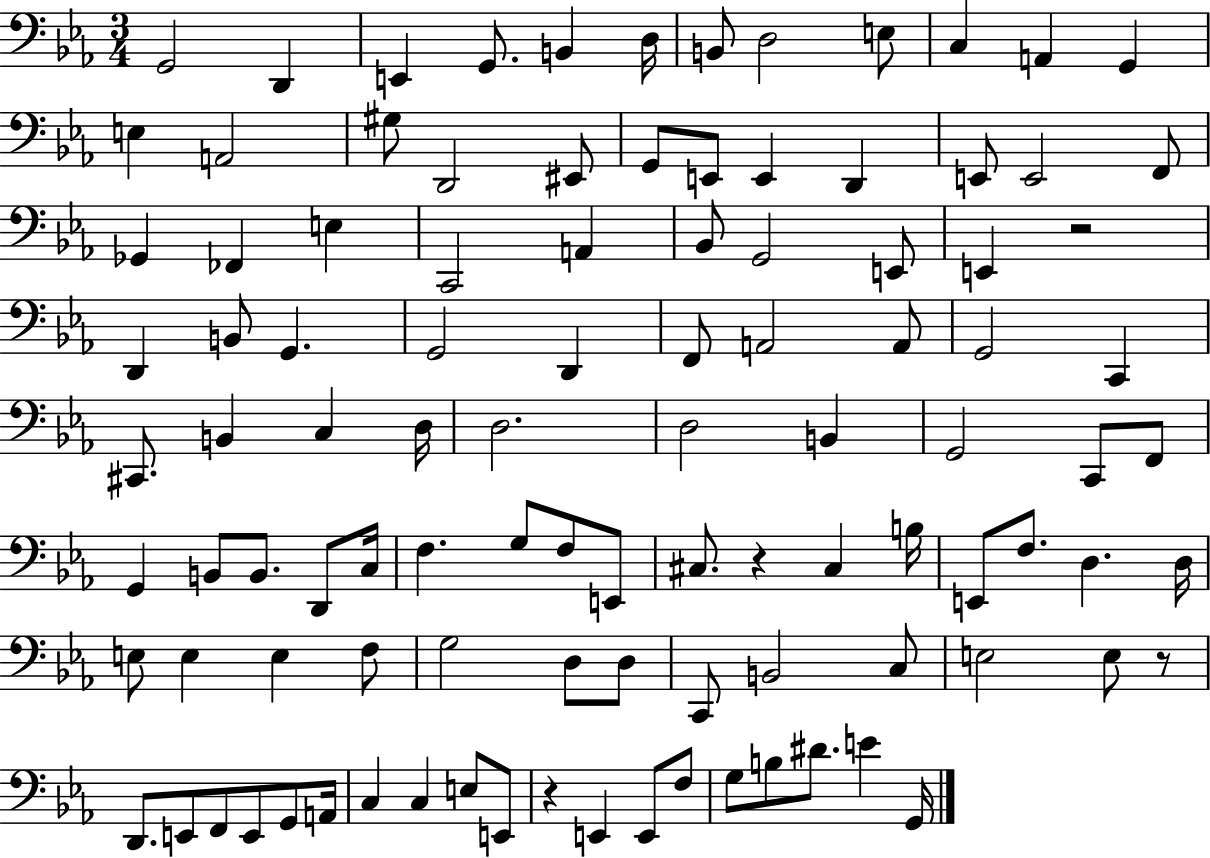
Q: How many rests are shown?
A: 4